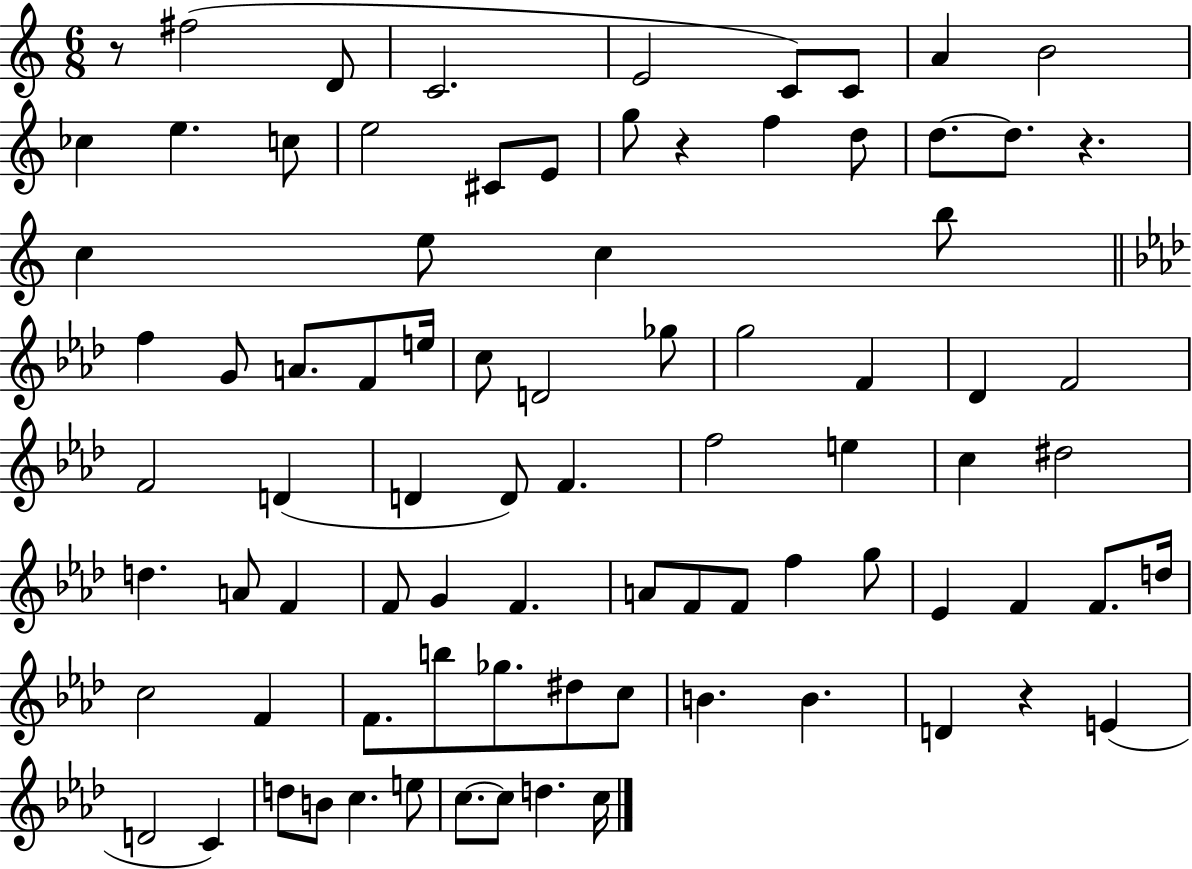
{
  \clef treble
  \numericTimeSignature
  \time 6/8
  \key c \major
  r8 fis''2( d'8 | c'2. | e'2 c'8) c'8 | a'4 b'2 | \break ces''4 e''4. c''8 | e''2 cis'8 e'8 | g''8 r4 f''4 d''8 | d''8.~ d''8. r4. | \break c''4 e''8 c''4 b''8 | \bar "||" \break \key aes \major f''4 g'8 a'8. f'8 e''16 | c''8 d'2 ges''8 | g''2 f'4 | des'4 f'2 | \break f'2 d'4( | d'4 d'8) f'4. | f''2 e''4 | c''4 dis''2 | \break d''4. a'8 f'4 | f'8 g'4 f'4. | a'8 f'8 f'8 f''4 g''8 | ees'4 f'4 f'8. d''16 | \break c''2 f'4 | f'8. b''8 ges''8. dis''8 c''8 | b'4. b'4. | d'4 r4 e'4( | \break d'2 c'4) | d''8 b'8 c''4. e''8 | c''8.~ c''8 d''4. c''16 | \bar "|."
}